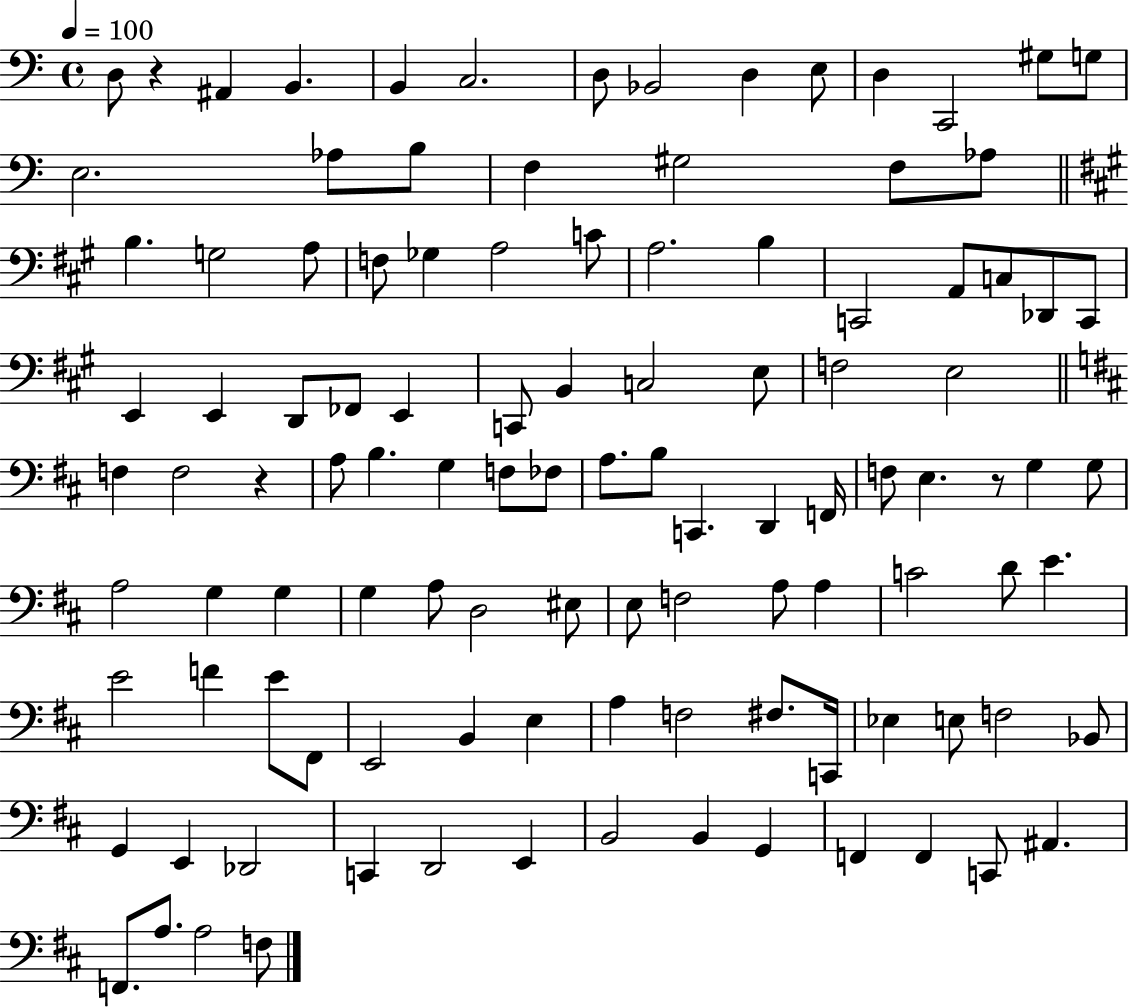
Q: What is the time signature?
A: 4/4